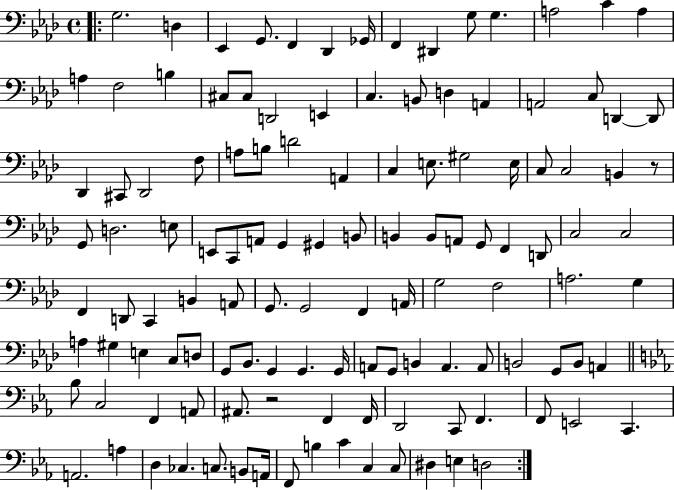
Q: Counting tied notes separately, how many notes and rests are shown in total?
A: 123